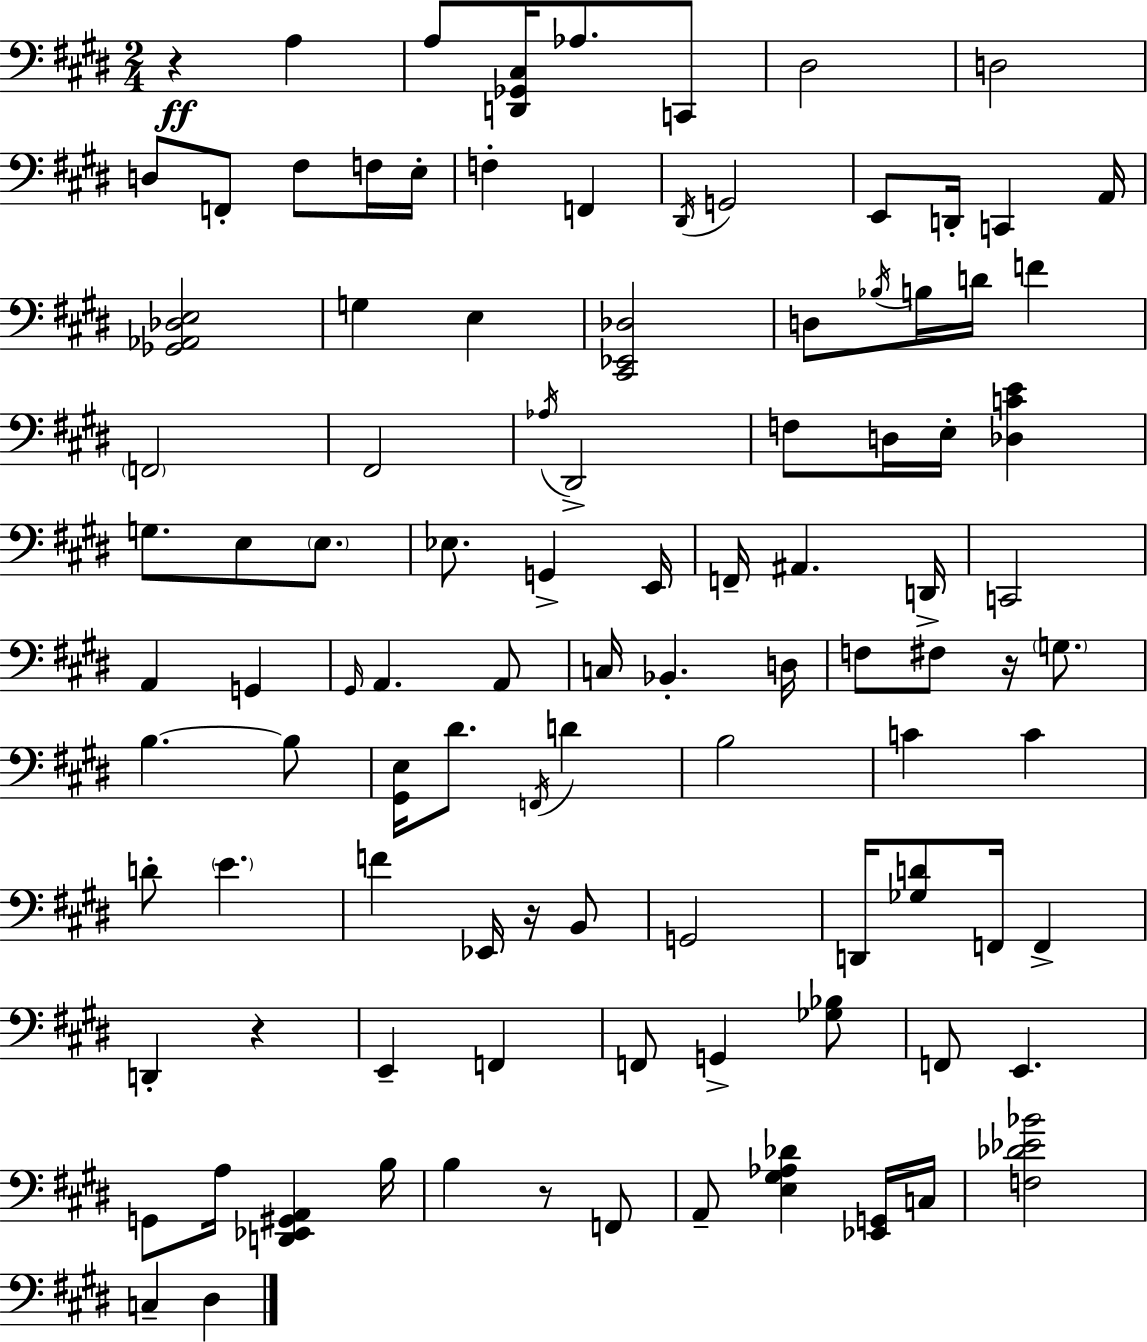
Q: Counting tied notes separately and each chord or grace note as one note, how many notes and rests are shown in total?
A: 103